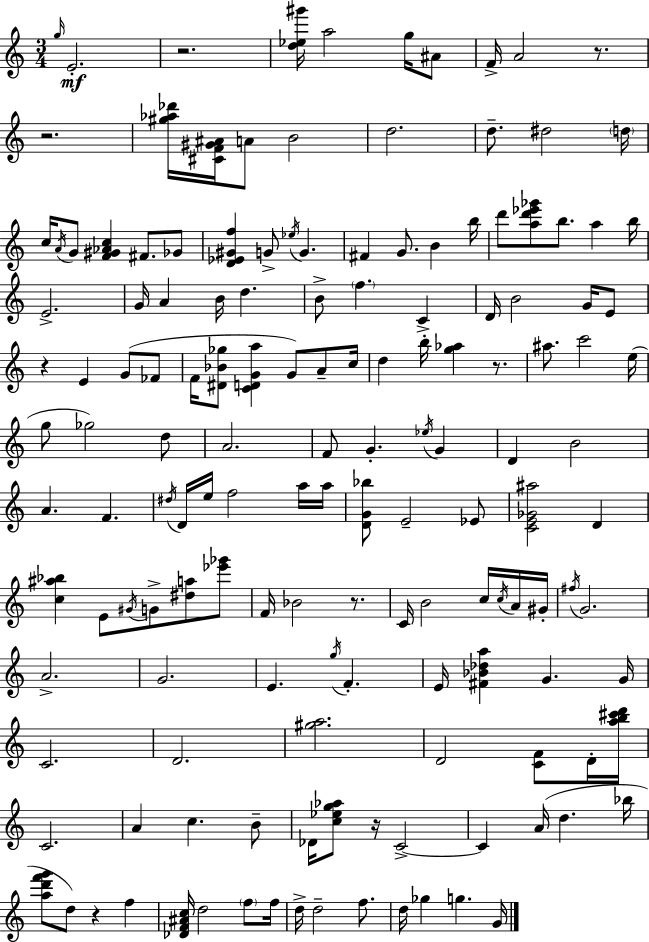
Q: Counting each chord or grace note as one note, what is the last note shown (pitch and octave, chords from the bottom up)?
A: G4